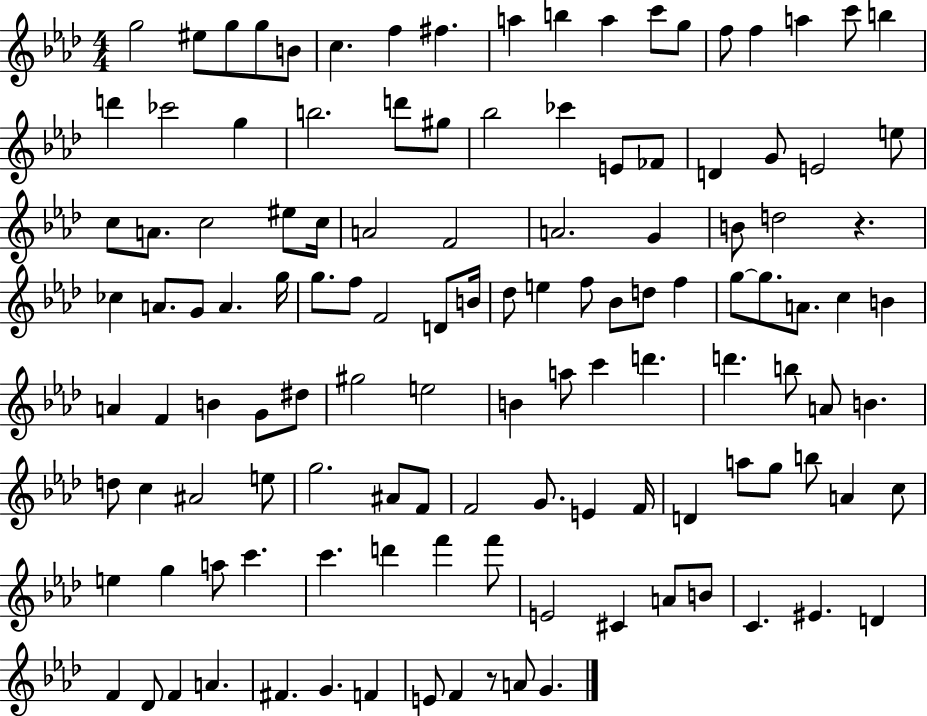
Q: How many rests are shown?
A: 2